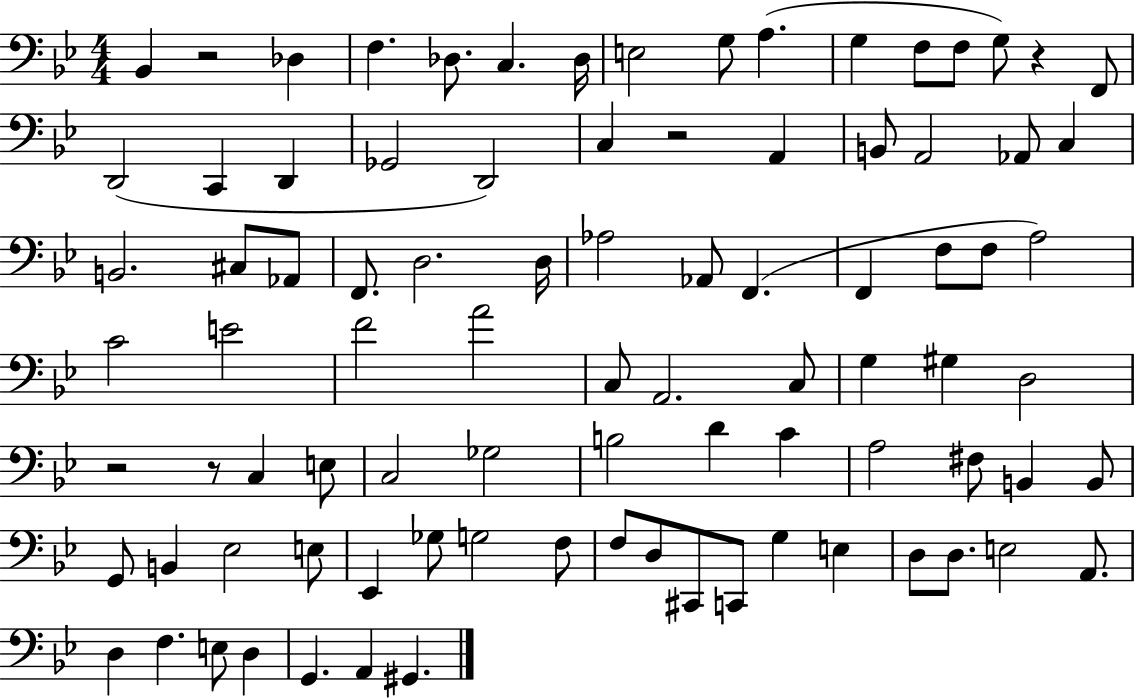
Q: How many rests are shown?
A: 5